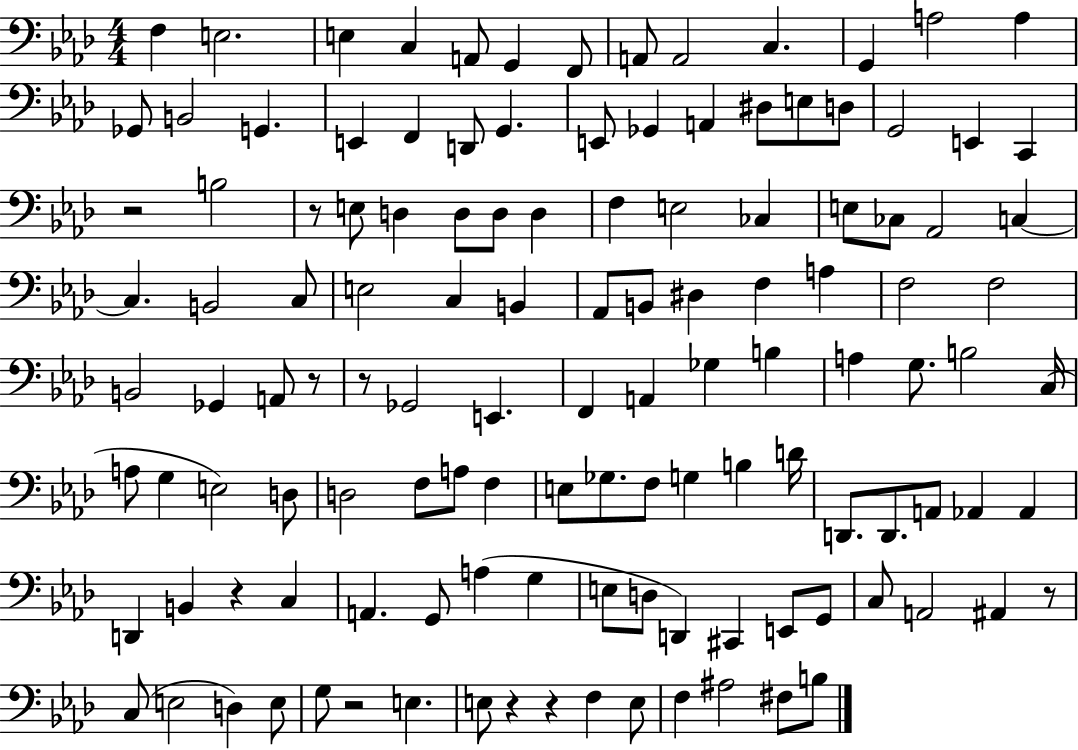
{
  \clef bass
  \numericTimeSignature
  \time 4/4
  \key aes \major
  f4 e2. | e4 c4 a,8 g,4 f,8 | a,8 a,2 c4. | g,4 a2 a4 | \break ges,8 b,2 g,4. | e,4 f,4 d,8 g,4. | e,8 ges,4 a,4 dis8 e8 d8 | g,2 e,4 c,4 | \break r2 b2 | r8 e8 d4 d8 d8 d4 | f4 e2 ces4 | e8 ces8 aes,2 c4~ | \break c4. b,2 c8 | e2 c4 b,4 | aes,8 b,8 dis4 f4 a4 | f2 f2 | \break b,2 ges,4 a,8 r8 | r8 ges,2 e,4. | f,4 a,4 ges4 b4 | a4 g8. b2 c16( | \break a8 g4 e2) d8 | d2 f8 a8 f4 | e8 ges8. f8 g4 b4 d'16 | d,8. d,8. a,8 aes,4 aes,4 | \break d,4 b,4 r4 c4 | a,4. g,8 a4( g4 | e8 d8 d,4) cis,4 e,8 g,8 | c8 a,2 ais,4 r8 | \break c8( e2 d4) e8 | g8 r2 e4. | e8 r4 r4 f4 e8 | f4 ais2 fis8 b8 | \break \bar "|."
}